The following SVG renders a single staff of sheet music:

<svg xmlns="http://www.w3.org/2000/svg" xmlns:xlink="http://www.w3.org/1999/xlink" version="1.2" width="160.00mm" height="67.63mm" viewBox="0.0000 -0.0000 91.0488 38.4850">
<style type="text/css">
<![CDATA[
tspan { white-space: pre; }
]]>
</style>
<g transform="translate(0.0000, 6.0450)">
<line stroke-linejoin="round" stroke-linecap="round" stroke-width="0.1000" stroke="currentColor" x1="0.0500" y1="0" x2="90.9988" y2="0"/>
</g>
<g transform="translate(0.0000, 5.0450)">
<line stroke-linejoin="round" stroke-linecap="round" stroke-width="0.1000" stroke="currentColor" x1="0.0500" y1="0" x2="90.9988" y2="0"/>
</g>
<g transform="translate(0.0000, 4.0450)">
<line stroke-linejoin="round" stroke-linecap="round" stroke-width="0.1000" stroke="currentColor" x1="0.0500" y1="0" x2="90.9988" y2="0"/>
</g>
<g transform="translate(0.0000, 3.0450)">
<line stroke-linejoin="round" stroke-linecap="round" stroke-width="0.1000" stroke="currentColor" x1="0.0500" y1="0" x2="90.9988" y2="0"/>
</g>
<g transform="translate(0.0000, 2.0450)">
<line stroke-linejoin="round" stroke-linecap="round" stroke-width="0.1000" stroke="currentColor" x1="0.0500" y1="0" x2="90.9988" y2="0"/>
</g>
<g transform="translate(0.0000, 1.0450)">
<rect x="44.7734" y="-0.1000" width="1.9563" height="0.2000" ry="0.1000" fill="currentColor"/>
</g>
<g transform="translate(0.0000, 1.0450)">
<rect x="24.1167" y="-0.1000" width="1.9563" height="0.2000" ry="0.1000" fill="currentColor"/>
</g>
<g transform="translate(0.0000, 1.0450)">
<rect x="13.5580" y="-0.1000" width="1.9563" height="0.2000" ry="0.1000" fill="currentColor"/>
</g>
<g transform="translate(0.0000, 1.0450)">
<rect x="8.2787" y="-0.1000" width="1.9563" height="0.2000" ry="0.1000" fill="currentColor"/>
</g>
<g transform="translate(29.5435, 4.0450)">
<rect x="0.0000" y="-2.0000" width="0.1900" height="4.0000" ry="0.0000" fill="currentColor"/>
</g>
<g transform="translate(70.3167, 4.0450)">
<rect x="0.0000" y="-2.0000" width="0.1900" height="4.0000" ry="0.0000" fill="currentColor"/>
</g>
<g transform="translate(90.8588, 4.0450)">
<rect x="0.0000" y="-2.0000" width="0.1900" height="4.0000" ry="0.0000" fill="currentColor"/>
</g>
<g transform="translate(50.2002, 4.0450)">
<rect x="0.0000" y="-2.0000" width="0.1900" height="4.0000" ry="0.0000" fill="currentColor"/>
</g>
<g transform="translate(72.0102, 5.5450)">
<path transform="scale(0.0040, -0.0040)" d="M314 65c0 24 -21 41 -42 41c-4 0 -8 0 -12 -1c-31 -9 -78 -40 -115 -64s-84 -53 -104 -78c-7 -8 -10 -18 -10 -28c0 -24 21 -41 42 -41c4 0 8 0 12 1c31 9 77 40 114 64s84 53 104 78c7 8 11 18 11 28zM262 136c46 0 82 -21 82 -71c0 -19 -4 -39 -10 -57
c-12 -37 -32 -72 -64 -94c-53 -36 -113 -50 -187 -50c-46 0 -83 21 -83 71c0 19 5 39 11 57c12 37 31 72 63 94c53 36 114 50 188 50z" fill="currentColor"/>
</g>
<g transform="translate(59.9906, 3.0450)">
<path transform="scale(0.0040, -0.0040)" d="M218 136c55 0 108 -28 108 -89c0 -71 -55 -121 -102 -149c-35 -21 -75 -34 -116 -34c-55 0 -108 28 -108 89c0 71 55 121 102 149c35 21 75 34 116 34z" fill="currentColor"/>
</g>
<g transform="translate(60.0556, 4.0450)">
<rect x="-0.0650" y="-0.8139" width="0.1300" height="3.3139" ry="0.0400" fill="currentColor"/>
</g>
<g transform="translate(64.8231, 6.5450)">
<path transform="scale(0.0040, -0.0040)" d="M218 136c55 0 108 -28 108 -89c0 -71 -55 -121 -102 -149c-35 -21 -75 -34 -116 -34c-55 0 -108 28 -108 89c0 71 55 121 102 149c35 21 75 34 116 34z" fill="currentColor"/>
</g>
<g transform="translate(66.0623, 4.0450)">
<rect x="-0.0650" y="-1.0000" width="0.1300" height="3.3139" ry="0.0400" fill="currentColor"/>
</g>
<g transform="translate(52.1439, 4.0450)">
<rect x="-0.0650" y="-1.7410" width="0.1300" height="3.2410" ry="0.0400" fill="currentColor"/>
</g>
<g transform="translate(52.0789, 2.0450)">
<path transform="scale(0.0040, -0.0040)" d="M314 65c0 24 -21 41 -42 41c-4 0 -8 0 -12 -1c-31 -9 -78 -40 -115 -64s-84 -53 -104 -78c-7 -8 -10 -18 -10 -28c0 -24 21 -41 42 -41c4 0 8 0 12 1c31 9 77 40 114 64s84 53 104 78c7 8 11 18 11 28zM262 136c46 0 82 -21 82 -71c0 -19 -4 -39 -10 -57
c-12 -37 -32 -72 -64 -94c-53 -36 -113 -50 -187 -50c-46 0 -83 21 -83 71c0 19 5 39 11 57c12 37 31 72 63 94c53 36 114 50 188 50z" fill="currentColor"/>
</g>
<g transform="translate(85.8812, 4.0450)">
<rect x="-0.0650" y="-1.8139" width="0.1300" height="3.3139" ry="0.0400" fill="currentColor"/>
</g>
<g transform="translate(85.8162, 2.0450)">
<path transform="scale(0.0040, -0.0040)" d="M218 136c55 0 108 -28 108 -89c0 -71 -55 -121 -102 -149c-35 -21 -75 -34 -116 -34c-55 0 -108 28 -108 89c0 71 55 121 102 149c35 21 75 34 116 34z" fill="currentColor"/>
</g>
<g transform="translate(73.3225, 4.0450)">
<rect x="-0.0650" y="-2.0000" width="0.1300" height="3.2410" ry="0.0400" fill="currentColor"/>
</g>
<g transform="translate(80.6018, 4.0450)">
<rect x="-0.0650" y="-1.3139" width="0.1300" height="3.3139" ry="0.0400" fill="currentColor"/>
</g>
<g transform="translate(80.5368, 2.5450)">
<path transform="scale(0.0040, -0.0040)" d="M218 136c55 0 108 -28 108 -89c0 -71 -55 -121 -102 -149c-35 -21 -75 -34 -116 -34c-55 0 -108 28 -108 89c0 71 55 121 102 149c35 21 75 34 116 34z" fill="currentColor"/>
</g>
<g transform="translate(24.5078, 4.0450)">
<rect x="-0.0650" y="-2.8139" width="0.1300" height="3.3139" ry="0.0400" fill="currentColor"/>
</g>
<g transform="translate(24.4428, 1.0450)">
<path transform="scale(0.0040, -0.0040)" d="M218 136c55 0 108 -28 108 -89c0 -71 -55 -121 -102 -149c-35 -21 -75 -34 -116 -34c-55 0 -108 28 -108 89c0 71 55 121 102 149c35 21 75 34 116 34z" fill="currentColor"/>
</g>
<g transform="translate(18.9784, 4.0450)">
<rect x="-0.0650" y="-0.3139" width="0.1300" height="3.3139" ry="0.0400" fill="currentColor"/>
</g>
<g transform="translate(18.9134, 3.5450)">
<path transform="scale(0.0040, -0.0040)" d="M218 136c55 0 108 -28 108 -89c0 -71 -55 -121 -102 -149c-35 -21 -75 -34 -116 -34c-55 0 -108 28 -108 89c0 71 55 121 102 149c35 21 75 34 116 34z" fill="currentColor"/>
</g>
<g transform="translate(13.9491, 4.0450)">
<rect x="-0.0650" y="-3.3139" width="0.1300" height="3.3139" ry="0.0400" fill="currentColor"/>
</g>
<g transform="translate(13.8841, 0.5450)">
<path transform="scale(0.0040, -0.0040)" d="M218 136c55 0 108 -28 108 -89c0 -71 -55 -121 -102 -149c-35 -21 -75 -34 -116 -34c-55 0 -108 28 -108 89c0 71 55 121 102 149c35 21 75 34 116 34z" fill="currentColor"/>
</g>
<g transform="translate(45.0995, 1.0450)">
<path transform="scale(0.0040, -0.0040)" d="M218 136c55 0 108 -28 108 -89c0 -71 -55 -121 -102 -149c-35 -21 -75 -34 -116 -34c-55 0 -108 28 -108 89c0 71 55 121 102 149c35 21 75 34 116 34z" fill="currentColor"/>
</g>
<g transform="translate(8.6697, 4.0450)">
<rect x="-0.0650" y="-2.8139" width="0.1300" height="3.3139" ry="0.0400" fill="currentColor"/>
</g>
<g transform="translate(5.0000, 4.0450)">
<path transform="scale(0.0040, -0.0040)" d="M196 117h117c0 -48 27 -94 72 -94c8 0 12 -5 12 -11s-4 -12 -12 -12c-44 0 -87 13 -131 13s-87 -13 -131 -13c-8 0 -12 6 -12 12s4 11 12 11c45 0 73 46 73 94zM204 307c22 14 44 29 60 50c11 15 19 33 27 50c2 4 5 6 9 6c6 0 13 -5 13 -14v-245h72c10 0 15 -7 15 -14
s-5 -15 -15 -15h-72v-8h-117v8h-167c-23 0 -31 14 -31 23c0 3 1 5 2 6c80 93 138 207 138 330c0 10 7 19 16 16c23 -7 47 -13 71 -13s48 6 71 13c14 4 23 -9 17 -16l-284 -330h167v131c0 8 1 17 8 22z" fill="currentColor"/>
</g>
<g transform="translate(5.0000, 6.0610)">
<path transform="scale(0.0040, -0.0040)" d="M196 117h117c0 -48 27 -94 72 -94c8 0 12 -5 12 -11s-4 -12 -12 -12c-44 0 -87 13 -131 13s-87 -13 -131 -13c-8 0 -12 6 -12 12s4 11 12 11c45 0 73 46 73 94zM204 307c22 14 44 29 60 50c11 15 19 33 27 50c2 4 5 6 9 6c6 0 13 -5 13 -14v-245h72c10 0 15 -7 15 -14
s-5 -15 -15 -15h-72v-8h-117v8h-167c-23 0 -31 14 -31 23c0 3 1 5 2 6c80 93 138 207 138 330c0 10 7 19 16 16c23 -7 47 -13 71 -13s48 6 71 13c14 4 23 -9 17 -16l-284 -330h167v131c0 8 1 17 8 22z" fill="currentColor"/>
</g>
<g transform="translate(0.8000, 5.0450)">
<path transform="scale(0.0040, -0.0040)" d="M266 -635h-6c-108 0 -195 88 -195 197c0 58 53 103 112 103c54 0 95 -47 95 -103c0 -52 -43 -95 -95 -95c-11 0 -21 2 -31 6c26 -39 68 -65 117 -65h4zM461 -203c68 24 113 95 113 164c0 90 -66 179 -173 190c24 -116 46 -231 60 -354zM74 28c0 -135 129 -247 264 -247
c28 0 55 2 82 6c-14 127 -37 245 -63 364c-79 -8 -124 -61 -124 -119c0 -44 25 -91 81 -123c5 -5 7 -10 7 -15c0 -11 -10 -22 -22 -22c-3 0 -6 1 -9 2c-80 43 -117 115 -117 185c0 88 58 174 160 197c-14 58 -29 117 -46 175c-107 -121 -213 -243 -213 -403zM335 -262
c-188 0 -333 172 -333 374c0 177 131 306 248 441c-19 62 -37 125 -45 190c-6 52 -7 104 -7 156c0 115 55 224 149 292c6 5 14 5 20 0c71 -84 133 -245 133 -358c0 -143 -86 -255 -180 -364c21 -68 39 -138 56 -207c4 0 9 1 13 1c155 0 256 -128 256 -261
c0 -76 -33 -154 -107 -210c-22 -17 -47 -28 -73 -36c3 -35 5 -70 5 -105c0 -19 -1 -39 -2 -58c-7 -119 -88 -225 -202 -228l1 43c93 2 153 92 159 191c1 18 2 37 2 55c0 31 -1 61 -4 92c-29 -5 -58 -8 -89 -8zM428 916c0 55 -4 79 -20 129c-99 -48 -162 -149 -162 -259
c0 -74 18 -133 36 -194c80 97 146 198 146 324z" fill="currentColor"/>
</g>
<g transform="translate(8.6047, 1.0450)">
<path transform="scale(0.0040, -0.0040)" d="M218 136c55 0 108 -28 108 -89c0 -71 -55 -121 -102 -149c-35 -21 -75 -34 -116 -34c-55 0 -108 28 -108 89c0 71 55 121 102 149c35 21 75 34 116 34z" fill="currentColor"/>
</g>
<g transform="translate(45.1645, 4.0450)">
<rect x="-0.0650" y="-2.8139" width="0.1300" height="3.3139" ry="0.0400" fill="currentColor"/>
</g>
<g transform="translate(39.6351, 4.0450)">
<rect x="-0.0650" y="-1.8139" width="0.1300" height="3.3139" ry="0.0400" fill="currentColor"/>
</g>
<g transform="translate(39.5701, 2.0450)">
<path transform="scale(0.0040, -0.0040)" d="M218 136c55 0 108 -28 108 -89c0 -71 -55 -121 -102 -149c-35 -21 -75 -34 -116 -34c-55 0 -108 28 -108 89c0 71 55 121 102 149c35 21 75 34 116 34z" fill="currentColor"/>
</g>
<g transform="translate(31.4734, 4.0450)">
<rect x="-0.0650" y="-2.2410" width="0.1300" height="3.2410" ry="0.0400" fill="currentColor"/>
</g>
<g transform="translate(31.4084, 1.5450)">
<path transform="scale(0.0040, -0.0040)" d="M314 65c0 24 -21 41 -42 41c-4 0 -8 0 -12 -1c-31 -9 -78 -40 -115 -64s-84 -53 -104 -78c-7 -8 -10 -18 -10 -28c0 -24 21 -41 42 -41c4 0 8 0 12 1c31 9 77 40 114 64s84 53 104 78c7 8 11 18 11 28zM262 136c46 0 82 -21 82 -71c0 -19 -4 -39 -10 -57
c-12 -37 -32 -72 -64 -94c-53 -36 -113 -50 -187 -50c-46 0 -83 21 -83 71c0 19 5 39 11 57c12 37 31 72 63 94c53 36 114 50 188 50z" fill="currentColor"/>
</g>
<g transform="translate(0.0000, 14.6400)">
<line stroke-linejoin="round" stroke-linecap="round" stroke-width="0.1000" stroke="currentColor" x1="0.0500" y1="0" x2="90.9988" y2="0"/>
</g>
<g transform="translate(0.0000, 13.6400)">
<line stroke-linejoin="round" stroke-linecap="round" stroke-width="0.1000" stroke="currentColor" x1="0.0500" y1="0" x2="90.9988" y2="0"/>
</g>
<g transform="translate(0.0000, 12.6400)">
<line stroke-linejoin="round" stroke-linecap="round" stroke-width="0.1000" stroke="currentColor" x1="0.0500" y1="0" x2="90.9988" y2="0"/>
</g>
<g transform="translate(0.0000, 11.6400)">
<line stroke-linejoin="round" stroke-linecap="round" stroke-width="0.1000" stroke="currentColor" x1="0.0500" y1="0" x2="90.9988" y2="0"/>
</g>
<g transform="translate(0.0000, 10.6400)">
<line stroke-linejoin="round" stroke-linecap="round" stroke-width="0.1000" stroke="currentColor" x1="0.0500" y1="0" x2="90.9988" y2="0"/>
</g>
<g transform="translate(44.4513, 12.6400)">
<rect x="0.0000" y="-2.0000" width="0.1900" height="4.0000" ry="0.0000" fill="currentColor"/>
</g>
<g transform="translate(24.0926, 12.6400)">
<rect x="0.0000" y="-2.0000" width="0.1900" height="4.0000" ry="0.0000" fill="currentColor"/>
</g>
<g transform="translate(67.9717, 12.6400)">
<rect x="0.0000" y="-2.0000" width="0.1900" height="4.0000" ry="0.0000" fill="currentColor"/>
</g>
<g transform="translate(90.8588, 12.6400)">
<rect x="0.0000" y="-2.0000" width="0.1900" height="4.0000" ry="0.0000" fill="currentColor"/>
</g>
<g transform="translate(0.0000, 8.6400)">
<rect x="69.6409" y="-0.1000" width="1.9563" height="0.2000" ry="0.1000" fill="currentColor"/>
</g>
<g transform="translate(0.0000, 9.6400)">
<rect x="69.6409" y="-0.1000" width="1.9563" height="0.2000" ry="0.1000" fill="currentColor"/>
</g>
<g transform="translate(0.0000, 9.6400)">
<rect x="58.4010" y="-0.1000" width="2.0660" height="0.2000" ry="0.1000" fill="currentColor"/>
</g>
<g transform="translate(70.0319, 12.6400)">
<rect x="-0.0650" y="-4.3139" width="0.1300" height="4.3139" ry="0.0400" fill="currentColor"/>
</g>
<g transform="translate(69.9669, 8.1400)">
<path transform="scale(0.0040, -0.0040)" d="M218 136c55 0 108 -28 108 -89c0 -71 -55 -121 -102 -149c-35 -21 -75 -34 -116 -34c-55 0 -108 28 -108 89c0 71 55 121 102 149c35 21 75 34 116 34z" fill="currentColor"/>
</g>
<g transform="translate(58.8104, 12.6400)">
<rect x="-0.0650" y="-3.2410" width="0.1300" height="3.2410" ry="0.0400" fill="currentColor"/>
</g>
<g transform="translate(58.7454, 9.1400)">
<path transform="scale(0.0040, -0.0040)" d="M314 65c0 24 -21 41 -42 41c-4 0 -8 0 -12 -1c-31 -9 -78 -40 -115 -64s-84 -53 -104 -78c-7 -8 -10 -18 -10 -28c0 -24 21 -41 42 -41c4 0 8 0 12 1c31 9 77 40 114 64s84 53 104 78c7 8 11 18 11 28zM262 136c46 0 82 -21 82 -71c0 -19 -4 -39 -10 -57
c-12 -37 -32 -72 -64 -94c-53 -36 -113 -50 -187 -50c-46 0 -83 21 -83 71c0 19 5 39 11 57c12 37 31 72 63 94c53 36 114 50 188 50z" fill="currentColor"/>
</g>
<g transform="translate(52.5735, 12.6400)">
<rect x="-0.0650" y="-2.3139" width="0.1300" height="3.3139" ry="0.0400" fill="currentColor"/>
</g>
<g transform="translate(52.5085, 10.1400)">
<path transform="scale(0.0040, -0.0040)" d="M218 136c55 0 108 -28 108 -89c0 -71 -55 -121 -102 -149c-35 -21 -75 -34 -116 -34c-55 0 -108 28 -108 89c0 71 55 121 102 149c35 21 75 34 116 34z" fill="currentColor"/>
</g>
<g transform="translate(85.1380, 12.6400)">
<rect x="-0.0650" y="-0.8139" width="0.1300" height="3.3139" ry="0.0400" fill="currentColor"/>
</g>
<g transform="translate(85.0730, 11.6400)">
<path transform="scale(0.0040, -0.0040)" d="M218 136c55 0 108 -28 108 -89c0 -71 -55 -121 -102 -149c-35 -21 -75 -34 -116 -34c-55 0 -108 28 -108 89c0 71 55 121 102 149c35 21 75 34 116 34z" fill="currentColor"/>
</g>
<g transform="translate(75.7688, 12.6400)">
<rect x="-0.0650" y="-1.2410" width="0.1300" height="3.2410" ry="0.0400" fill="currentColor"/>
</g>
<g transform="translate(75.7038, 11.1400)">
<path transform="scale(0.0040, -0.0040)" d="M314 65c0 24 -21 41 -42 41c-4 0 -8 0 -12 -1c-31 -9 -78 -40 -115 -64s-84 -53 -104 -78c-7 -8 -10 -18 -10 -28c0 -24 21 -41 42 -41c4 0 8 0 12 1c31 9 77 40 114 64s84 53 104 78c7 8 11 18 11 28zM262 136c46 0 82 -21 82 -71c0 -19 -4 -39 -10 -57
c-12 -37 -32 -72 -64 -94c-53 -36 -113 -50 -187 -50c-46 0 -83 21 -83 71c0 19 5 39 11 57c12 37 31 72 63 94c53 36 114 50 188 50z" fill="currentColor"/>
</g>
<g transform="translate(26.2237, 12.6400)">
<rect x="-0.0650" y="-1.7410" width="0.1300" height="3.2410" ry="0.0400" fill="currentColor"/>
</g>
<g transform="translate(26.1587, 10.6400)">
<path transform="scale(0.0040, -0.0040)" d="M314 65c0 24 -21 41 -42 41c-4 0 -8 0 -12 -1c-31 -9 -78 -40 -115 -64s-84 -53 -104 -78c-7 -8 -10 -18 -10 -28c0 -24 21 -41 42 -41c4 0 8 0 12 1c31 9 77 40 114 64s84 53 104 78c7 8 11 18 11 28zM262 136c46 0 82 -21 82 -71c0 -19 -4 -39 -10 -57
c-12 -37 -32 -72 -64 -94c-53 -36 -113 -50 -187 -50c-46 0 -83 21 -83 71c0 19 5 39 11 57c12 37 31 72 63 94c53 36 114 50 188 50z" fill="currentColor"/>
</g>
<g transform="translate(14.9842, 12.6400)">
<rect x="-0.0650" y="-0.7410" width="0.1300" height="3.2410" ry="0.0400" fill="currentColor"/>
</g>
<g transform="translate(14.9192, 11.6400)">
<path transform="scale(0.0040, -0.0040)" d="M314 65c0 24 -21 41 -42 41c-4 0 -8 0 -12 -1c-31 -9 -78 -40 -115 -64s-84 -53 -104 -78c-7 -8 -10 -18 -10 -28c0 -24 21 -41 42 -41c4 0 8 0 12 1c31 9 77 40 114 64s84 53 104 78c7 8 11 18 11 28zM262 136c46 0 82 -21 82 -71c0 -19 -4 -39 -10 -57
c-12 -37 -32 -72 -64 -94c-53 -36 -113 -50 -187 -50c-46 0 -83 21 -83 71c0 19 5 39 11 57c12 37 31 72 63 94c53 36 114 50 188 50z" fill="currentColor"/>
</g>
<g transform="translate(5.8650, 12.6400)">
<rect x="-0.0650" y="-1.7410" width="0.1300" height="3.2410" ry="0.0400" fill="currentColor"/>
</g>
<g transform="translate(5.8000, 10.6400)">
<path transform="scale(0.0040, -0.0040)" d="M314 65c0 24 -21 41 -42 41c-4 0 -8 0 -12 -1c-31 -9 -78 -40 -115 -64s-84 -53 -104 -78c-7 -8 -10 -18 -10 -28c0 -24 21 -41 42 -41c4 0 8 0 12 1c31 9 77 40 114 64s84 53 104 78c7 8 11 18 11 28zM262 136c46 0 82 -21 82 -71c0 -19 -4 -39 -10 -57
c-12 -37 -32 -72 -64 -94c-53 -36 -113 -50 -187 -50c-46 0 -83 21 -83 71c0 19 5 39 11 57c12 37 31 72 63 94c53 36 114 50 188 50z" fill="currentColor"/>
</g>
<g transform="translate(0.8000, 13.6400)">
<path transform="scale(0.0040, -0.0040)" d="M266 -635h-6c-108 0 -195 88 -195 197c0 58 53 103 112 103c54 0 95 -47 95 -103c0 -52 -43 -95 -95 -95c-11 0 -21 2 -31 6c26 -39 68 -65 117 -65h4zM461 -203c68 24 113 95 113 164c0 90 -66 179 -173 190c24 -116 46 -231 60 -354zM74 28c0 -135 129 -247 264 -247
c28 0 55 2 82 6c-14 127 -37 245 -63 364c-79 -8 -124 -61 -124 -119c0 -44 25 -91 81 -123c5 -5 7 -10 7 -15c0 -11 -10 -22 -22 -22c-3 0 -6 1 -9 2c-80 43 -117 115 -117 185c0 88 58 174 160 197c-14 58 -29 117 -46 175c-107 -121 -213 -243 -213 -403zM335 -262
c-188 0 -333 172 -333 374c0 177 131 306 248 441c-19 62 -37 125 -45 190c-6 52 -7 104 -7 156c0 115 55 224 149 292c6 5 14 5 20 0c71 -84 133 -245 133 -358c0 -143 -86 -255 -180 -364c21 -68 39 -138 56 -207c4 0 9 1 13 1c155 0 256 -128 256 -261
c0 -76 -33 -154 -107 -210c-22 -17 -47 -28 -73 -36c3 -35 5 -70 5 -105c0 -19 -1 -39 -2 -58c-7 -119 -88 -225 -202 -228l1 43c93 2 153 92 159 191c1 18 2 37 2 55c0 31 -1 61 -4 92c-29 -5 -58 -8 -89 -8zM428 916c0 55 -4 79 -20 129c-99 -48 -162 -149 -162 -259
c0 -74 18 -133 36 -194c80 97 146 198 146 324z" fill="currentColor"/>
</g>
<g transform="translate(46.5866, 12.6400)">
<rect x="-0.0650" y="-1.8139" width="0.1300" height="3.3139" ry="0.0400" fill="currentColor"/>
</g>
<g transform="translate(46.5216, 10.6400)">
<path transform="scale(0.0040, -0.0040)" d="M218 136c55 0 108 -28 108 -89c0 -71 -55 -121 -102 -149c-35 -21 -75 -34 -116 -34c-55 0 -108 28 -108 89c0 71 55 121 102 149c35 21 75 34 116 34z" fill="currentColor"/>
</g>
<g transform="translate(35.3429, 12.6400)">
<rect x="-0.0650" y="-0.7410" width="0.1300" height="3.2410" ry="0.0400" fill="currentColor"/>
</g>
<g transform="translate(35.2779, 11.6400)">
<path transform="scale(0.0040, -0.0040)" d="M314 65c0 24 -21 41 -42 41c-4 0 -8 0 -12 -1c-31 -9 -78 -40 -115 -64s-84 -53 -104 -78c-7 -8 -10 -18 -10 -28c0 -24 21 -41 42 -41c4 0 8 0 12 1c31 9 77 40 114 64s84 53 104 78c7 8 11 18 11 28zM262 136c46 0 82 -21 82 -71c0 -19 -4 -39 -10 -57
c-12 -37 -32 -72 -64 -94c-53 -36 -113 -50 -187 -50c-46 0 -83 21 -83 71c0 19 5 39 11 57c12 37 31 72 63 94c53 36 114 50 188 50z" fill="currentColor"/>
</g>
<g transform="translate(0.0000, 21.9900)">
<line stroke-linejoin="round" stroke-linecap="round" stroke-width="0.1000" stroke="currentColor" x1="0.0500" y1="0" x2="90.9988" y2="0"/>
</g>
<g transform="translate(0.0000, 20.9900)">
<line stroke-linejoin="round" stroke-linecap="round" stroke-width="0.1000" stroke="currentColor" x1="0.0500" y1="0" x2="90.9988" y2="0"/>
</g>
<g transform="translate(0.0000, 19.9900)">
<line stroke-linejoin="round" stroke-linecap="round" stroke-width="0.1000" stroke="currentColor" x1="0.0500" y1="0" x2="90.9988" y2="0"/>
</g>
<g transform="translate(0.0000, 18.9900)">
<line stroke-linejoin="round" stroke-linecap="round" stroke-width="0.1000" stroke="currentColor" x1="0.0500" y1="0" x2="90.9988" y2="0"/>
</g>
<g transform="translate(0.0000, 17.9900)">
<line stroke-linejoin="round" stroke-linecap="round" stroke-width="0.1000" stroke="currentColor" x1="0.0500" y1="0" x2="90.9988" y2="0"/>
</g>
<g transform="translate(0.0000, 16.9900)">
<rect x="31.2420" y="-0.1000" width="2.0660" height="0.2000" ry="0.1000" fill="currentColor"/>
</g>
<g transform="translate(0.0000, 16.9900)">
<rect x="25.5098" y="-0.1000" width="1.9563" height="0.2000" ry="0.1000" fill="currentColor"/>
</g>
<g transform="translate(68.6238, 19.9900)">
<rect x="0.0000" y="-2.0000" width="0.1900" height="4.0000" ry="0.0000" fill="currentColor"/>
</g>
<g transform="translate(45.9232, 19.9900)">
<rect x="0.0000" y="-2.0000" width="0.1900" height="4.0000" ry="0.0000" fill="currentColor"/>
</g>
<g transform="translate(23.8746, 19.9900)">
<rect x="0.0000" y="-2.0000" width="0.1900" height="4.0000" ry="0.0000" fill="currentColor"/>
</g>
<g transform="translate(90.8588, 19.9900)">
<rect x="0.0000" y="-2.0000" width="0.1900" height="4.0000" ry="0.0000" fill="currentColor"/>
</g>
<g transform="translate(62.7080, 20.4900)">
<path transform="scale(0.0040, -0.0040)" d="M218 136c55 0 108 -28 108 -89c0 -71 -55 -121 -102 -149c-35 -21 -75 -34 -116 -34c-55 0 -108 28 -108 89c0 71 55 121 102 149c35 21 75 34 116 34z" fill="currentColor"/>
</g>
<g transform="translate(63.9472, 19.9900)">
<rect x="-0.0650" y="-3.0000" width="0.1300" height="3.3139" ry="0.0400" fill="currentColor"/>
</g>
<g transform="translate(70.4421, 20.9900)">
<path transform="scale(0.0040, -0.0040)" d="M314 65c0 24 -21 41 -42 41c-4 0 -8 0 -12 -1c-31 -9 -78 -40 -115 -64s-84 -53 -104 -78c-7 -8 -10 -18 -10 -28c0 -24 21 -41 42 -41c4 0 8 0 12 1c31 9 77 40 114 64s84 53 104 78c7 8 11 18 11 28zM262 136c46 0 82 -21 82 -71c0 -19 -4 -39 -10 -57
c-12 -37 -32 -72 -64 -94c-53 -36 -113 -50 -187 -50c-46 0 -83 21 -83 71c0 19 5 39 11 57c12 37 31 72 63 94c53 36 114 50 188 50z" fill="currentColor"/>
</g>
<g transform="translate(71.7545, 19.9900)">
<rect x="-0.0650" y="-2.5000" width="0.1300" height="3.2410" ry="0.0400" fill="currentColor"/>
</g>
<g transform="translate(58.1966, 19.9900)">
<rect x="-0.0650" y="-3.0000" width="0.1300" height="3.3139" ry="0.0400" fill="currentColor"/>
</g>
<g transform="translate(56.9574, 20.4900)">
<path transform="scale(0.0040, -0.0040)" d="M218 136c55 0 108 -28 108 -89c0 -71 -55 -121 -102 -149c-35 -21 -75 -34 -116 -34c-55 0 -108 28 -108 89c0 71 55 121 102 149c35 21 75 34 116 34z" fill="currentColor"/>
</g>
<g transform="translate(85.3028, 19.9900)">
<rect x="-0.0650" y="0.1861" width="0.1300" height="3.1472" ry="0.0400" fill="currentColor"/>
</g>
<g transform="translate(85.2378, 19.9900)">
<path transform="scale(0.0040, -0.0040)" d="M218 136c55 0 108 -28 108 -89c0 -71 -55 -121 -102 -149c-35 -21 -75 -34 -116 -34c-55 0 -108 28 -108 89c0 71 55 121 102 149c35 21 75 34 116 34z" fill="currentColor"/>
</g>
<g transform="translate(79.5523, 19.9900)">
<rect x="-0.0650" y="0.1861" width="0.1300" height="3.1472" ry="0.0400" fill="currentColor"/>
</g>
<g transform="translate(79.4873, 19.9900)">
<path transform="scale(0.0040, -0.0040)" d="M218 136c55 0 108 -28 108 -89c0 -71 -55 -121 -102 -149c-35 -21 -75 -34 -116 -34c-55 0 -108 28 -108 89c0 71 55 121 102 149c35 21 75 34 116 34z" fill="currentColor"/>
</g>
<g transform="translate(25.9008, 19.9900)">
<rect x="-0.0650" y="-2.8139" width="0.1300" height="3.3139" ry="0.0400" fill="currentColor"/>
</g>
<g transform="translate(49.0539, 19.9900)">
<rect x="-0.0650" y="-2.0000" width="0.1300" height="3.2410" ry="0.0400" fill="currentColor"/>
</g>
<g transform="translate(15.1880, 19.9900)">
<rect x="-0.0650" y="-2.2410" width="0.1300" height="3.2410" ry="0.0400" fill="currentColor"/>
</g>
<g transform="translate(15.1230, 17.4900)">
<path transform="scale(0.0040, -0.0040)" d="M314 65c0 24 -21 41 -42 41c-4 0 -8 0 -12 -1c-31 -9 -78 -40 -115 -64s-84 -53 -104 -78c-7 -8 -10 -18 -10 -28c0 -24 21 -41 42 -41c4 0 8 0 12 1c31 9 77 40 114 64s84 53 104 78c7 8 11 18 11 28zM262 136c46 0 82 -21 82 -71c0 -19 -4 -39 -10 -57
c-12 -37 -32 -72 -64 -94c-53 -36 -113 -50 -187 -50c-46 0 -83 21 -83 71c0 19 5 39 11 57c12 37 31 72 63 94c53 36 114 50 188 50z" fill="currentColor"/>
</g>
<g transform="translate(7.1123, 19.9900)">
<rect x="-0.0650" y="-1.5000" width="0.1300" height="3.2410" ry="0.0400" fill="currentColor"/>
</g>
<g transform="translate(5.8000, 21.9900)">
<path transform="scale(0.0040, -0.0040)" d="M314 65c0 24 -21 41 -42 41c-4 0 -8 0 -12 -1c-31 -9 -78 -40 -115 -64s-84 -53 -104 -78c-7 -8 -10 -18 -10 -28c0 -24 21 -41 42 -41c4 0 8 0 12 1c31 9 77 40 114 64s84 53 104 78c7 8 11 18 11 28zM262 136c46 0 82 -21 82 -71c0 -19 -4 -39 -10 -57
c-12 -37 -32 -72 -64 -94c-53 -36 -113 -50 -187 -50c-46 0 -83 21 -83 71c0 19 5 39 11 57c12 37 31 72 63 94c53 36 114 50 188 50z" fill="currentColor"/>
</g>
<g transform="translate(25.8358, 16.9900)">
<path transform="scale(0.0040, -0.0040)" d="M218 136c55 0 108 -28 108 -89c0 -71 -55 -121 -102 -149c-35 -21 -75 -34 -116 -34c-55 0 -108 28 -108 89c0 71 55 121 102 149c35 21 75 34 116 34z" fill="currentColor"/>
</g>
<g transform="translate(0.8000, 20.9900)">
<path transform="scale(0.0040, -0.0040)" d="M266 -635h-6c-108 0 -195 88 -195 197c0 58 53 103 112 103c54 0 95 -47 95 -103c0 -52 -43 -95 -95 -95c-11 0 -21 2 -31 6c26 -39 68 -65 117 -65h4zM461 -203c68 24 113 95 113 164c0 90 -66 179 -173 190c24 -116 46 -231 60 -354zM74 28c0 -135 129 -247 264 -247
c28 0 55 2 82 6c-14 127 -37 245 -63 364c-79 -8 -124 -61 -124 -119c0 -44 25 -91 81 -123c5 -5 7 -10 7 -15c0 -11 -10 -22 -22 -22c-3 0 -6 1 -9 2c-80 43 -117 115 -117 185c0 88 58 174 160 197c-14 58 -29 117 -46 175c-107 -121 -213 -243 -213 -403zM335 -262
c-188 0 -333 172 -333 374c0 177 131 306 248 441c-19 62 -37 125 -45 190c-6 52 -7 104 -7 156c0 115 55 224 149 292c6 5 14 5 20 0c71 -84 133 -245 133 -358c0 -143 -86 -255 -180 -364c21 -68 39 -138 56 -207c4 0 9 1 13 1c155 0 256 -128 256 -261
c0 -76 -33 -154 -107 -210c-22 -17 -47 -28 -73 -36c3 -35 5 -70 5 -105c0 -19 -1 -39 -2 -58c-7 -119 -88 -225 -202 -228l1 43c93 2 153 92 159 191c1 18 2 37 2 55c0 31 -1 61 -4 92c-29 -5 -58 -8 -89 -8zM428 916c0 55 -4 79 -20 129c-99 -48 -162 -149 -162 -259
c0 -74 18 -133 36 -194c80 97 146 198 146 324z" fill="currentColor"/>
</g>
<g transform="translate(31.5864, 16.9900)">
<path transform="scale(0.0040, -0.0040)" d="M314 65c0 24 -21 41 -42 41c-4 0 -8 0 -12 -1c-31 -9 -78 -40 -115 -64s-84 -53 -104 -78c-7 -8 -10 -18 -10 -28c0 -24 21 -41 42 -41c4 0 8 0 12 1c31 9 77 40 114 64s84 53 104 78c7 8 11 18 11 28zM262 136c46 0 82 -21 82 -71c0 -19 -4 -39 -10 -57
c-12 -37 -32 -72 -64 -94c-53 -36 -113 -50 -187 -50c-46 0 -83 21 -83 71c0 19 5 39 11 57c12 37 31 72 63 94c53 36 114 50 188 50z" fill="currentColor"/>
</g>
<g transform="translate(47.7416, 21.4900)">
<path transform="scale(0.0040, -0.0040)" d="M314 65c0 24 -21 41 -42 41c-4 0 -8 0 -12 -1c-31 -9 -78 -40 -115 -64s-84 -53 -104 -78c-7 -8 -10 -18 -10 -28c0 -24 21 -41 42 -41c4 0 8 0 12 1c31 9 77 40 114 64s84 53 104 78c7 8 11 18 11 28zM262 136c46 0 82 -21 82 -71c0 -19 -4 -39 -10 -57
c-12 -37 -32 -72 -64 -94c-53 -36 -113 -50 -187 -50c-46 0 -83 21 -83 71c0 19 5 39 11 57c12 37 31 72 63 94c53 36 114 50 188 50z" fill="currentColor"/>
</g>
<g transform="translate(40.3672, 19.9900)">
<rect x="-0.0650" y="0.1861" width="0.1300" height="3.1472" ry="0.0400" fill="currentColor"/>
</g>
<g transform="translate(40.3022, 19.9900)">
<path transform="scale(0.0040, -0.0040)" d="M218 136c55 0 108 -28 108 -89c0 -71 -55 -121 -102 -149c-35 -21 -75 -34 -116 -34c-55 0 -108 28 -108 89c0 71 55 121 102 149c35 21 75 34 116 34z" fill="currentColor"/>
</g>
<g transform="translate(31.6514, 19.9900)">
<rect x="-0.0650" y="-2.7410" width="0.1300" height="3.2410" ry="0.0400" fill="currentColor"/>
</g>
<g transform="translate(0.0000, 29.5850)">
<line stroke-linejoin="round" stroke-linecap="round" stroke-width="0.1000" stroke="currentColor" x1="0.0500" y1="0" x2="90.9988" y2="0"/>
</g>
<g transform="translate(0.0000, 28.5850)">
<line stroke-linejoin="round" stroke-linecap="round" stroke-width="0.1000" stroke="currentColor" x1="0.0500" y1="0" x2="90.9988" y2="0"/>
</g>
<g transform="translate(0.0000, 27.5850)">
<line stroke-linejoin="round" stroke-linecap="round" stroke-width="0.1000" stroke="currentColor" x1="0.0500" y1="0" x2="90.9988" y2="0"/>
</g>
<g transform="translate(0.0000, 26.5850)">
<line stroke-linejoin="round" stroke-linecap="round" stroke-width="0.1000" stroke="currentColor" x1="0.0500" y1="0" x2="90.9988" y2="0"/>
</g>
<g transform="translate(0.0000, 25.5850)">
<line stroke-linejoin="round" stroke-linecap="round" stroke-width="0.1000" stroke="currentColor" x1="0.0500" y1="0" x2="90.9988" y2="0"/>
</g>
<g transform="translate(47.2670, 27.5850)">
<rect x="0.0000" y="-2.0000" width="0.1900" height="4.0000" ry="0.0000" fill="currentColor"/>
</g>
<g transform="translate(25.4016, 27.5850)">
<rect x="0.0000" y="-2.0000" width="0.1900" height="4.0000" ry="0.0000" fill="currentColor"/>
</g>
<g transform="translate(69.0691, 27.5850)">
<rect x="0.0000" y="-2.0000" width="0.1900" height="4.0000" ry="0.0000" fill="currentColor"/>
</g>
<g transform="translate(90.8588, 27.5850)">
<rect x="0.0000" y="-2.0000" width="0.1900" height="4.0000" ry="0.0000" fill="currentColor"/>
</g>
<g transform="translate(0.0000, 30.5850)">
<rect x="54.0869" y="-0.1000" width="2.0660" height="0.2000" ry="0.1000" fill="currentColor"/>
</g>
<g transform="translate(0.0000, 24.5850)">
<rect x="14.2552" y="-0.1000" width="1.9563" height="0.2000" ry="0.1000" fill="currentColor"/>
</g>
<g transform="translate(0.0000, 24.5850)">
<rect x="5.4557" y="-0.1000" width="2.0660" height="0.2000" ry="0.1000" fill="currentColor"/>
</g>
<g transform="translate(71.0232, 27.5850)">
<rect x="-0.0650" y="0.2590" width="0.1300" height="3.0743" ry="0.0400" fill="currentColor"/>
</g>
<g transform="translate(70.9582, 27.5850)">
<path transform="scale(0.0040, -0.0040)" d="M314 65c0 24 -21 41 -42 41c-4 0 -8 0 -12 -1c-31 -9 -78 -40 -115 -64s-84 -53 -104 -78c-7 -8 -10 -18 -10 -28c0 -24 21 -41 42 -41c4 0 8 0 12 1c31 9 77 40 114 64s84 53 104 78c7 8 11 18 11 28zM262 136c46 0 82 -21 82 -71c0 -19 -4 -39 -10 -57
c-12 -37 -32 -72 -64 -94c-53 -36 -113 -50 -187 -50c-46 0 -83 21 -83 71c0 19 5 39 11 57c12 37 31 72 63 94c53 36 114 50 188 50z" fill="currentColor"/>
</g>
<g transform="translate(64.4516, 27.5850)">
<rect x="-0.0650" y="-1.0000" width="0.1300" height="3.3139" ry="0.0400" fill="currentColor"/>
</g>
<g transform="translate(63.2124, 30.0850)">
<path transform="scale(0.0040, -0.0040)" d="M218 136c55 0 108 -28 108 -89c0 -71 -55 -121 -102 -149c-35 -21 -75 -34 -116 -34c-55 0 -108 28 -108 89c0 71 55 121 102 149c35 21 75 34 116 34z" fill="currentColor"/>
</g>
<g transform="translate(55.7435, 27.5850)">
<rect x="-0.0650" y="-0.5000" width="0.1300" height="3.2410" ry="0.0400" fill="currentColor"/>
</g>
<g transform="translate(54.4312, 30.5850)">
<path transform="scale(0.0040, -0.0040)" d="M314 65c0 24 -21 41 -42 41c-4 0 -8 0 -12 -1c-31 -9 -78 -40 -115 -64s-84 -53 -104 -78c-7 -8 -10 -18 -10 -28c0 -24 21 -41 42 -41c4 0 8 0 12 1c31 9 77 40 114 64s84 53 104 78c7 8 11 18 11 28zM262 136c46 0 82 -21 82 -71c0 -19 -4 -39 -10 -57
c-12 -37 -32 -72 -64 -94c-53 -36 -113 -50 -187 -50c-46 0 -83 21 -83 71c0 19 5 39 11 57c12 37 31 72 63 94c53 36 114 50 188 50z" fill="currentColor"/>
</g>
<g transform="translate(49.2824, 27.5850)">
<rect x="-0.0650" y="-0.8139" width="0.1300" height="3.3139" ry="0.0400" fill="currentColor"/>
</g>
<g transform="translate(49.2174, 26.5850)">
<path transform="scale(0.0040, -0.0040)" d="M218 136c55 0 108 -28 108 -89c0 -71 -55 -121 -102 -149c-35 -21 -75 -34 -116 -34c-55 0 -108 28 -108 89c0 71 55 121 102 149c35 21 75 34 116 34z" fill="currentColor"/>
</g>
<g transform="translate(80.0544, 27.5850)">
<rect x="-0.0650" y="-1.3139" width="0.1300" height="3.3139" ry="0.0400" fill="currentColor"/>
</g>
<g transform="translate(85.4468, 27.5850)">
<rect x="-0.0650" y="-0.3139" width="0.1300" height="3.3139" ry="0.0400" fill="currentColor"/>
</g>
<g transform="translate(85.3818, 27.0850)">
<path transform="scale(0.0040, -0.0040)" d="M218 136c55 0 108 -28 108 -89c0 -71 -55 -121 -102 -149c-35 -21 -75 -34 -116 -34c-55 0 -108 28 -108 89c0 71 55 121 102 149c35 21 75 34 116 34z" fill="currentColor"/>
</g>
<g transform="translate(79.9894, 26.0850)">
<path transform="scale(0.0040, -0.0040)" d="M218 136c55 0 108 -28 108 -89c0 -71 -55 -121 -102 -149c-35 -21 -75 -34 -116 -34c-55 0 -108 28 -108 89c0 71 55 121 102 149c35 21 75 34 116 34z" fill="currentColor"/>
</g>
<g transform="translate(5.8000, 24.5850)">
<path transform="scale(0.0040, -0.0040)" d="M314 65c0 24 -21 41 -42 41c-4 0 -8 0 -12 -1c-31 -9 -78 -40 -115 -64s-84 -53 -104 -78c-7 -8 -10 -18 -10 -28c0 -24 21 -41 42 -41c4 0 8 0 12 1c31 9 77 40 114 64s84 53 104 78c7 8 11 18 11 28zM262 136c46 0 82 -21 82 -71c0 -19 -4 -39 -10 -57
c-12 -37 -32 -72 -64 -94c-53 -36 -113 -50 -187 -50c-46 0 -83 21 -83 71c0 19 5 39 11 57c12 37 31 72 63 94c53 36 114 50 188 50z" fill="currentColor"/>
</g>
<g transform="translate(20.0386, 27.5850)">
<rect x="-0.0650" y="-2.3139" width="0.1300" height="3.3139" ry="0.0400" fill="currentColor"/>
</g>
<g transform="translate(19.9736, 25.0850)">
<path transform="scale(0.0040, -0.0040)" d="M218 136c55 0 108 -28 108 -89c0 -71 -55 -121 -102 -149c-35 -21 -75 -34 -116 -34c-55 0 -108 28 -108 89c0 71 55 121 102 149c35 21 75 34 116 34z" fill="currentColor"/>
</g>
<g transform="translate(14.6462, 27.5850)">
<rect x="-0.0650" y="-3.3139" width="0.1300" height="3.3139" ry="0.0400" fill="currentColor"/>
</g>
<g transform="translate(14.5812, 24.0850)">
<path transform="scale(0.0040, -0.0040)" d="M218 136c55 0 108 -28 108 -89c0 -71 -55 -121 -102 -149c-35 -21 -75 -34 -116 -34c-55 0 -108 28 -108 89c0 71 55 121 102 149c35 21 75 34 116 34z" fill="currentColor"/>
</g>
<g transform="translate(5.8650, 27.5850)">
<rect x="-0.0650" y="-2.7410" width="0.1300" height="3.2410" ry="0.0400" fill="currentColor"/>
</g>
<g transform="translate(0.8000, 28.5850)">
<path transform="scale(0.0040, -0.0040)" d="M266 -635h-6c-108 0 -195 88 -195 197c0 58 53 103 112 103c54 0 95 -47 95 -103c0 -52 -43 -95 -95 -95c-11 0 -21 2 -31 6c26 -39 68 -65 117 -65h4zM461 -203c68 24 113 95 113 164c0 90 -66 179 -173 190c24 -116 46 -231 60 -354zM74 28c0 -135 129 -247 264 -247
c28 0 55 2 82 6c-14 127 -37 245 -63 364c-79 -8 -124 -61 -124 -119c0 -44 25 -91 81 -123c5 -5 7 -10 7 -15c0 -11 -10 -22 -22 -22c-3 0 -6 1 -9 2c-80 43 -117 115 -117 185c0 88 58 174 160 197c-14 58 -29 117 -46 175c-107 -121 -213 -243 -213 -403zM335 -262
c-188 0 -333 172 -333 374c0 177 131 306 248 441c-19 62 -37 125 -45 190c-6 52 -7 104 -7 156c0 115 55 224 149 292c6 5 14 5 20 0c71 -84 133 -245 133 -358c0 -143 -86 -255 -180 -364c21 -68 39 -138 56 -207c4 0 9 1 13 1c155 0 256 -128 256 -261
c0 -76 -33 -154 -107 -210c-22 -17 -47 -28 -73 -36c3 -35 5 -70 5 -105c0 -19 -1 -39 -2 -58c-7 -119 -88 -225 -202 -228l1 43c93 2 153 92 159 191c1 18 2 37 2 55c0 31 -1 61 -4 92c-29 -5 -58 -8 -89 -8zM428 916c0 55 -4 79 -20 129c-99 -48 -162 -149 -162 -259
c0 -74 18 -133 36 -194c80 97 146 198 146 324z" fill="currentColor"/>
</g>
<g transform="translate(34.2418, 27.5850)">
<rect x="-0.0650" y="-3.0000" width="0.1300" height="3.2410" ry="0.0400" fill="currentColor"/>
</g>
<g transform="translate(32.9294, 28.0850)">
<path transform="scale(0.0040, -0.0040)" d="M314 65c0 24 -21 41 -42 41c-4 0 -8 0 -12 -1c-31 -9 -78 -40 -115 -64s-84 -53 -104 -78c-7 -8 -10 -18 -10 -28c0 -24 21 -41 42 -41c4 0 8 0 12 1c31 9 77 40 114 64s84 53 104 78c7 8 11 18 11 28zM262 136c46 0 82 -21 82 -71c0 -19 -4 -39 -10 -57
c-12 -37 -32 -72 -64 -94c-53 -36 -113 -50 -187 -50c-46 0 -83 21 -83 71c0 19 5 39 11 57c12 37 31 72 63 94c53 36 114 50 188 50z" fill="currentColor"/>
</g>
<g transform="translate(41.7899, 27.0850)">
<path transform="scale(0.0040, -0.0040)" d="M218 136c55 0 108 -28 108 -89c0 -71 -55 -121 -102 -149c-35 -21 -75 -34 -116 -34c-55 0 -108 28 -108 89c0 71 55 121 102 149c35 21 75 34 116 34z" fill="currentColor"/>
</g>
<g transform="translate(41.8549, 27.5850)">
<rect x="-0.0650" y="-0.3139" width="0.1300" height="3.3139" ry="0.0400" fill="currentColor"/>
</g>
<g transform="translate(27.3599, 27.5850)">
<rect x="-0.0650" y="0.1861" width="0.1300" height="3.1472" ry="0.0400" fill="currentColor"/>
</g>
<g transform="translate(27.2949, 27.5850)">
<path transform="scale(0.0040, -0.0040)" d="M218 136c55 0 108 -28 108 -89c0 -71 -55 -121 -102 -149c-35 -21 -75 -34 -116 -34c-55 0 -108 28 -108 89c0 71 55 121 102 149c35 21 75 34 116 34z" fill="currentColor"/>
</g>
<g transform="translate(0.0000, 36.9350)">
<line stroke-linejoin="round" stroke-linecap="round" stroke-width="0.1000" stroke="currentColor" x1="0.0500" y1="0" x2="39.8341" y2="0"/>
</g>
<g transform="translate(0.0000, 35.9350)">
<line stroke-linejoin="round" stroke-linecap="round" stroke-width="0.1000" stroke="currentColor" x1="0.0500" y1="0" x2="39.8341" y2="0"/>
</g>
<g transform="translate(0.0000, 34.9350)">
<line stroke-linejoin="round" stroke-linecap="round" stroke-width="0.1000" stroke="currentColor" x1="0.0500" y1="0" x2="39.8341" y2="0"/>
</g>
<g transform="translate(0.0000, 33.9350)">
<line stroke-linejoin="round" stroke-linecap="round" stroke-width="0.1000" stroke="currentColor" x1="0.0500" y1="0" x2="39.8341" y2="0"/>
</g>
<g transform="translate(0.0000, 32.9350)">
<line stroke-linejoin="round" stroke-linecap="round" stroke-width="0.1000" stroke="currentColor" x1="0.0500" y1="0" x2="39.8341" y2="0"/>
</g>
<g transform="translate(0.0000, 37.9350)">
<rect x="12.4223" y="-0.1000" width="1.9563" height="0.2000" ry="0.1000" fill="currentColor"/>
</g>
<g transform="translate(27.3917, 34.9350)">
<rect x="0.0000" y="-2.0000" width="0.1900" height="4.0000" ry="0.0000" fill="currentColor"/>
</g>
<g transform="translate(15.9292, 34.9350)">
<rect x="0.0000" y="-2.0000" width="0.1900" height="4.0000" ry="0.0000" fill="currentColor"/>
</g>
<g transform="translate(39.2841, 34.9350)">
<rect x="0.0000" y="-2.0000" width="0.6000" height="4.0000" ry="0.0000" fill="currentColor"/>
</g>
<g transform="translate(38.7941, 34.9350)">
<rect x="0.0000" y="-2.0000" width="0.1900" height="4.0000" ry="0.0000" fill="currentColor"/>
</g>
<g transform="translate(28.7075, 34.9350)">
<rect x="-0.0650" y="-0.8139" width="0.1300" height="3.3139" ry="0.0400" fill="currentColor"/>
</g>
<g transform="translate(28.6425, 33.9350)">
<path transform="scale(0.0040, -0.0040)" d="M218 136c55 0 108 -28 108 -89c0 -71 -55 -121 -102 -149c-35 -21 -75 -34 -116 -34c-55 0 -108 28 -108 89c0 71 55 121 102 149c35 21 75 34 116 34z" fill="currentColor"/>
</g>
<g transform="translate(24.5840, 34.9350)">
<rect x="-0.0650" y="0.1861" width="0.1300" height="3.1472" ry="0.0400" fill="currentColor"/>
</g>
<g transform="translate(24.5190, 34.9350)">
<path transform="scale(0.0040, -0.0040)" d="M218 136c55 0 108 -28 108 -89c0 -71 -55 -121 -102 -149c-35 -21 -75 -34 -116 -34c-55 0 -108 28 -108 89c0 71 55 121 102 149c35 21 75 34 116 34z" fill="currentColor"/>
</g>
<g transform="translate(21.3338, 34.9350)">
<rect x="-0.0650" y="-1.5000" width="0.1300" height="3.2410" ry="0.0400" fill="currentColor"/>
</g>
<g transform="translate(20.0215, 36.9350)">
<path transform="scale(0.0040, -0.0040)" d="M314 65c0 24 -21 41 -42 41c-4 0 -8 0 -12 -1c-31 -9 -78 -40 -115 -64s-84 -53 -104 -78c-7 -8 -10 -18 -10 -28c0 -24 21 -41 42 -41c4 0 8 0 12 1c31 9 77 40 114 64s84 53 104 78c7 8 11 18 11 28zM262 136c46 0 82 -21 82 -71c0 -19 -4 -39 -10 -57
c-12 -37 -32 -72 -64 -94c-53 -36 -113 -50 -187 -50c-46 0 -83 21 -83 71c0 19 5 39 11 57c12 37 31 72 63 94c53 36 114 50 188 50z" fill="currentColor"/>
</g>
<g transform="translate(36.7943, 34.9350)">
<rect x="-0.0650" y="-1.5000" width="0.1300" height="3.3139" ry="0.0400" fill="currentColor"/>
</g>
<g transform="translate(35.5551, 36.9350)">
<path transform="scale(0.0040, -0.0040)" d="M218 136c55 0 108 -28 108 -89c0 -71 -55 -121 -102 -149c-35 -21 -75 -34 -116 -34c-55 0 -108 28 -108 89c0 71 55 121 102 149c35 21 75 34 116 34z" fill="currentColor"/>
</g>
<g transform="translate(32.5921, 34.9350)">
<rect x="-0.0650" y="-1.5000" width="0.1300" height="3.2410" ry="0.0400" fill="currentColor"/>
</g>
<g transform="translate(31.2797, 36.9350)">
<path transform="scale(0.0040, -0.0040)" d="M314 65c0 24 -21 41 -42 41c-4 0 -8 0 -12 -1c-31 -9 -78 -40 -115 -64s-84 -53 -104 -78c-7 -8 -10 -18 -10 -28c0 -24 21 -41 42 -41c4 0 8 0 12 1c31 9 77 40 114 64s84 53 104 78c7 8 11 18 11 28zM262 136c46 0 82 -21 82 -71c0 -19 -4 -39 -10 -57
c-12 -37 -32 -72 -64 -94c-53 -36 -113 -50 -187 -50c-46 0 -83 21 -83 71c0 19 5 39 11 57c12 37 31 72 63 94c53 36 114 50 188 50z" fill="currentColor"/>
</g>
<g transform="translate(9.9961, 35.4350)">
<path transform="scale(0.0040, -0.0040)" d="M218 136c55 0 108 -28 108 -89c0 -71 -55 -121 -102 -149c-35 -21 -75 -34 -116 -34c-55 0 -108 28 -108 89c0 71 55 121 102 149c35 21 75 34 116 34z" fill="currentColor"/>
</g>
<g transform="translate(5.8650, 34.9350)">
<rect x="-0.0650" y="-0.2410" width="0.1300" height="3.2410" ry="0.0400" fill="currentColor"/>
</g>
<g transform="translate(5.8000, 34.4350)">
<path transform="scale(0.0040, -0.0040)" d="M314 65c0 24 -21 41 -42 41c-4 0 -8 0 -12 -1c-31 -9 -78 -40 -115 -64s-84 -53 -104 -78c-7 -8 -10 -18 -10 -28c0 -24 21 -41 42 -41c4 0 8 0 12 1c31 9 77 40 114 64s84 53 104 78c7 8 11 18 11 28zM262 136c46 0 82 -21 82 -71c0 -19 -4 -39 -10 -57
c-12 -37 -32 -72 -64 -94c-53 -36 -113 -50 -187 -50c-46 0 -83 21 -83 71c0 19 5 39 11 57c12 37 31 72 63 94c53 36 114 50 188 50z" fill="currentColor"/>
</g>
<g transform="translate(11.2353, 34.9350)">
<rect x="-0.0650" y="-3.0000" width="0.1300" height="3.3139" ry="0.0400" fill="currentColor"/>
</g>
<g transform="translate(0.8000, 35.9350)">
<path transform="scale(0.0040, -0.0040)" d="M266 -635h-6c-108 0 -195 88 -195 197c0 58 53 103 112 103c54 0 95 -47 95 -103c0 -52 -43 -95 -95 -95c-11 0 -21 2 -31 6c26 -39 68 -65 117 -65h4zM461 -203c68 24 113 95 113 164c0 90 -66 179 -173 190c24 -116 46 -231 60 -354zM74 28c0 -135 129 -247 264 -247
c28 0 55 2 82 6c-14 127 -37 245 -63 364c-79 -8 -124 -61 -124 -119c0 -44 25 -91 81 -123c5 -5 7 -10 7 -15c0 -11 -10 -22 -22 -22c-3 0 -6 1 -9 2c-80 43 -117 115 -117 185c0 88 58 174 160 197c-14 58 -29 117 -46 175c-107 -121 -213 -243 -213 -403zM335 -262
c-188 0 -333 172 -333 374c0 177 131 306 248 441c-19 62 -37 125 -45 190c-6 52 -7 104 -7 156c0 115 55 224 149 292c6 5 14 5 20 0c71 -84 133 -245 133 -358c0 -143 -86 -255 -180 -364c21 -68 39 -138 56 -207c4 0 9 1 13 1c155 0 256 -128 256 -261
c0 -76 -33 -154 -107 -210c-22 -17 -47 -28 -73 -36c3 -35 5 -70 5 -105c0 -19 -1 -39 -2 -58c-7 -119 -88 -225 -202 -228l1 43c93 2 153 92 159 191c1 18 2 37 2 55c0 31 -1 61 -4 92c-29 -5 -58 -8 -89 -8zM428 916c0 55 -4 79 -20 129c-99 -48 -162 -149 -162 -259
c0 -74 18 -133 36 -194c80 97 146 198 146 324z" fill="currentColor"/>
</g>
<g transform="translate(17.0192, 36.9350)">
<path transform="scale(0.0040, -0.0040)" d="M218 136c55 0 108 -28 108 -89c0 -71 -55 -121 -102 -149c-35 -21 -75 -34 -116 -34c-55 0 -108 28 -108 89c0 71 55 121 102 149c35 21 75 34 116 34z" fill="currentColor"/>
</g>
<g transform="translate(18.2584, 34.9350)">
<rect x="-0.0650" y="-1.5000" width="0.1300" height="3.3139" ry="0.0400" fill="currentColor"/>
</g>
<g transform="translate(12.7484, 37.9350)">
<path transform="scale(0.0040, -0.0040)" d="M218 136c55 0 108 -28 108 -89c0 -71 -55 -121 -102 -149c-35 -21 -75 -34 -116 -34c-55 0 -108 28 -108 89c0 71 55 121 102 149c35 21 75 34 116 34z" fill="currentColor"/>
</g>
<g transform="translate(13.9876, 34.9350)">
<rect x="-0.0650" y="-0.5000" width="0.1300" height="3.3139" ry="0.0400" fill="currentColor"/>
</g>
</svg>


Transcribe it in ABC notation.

X:1
T:
M:4/4
L:1/8
K:C
a2 b2 c2 a2 | g4 f2 a2 | f4 d2 D2 | F4 e2 f2 |
f4 d4 | f4 d4 | f2 g2 b4 | d'2 e4 d2 |
E4 g4 | a2 a4 B2 | F4 A2 A2 | G4 B2 B2 |
a4 b2 g2 | B2 A4 c2 | d2 C4 D2 | B4 e2 c2 |
c4 A2 C2 | E2 E4 B2 | d2 E4 E2 |]